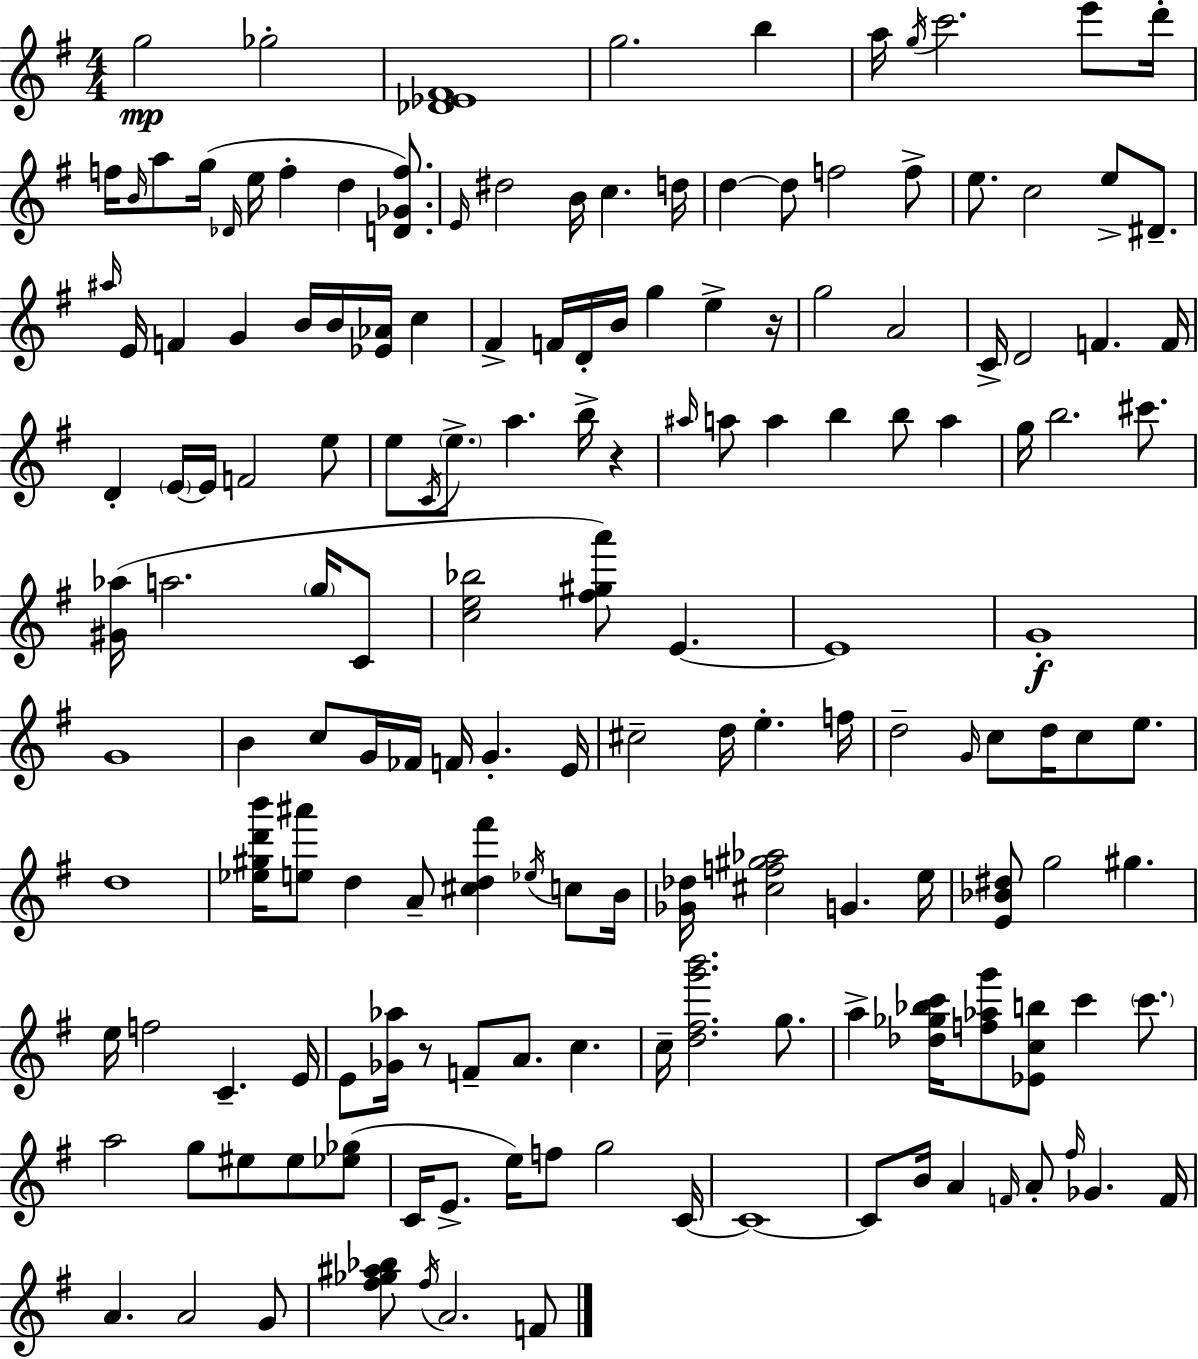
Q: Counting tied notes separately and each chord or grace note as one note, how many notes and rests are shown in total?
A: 162